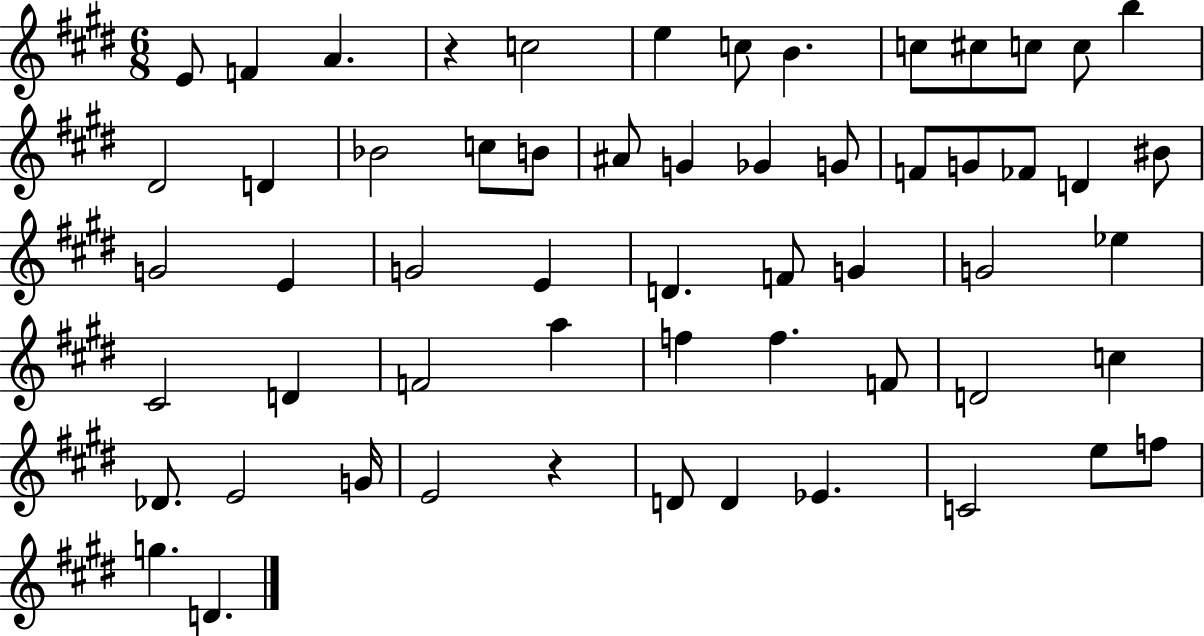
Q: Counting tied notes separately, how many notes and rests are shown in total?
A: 58